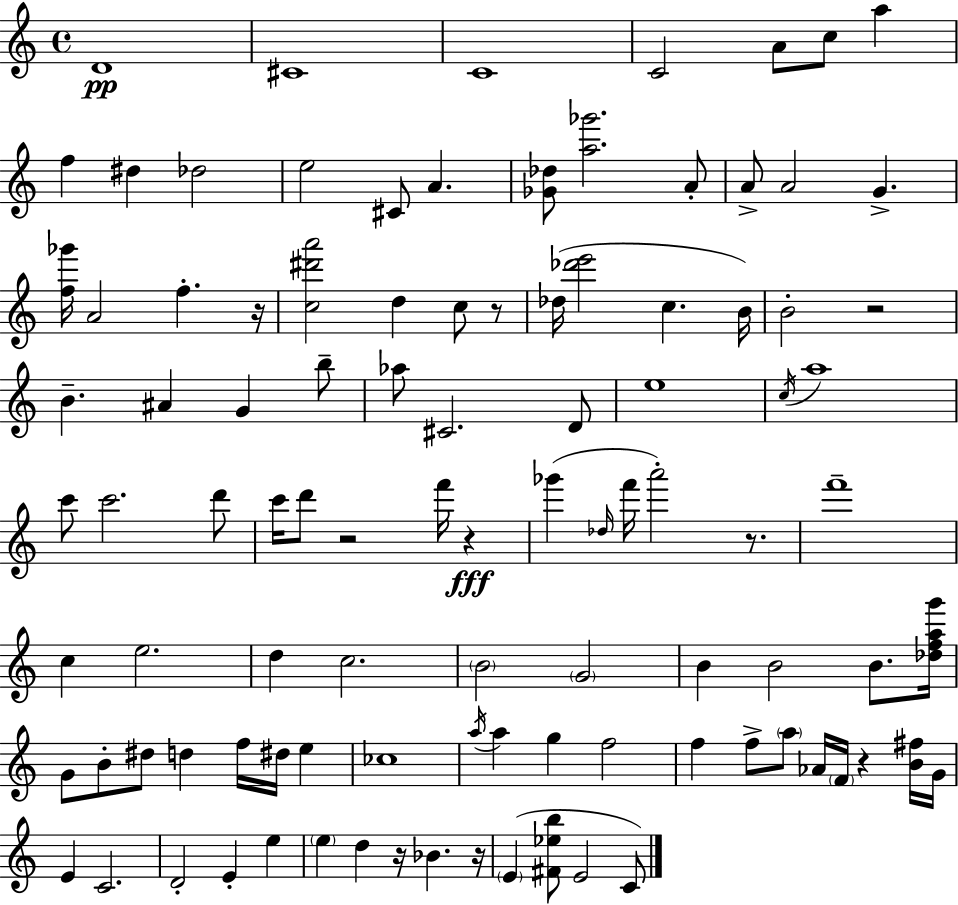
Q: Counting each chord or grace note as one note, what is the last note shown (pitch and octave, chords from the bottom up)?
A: C4